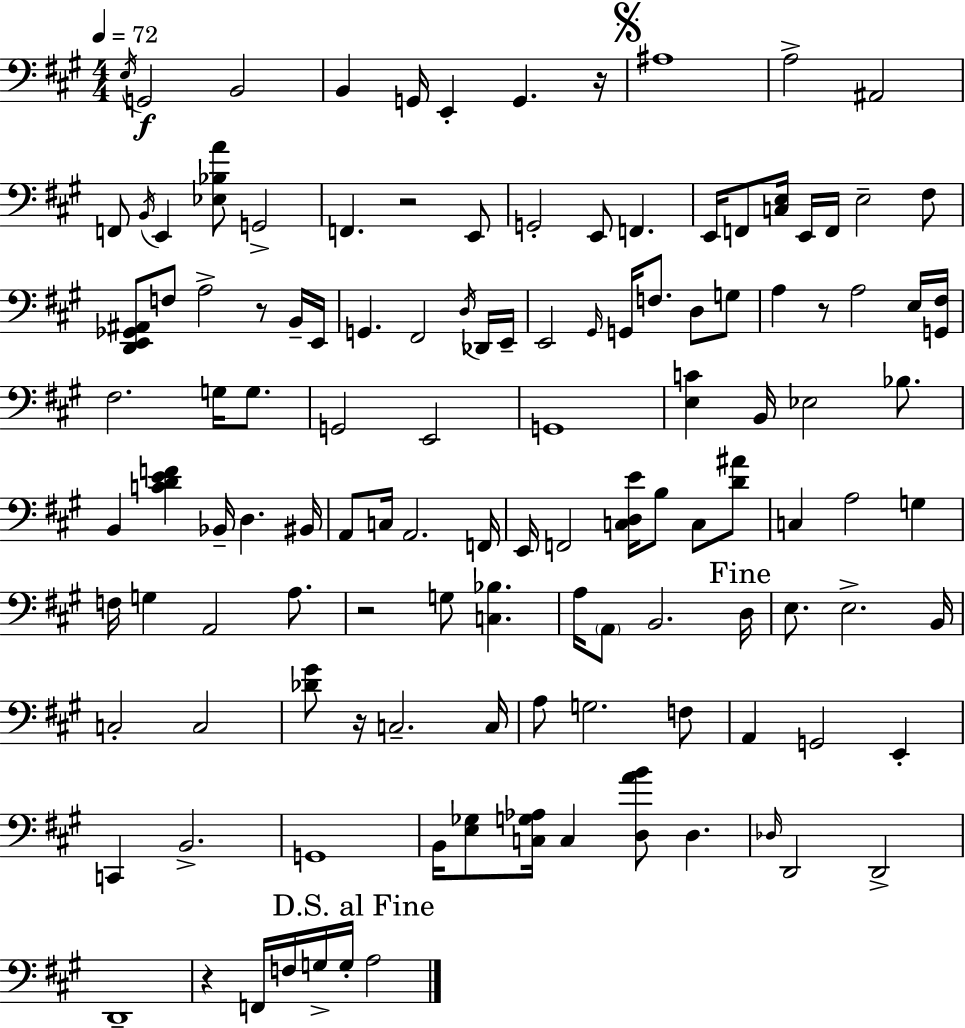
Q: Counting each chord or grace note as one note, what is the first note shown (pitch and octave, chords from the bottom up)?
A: E3